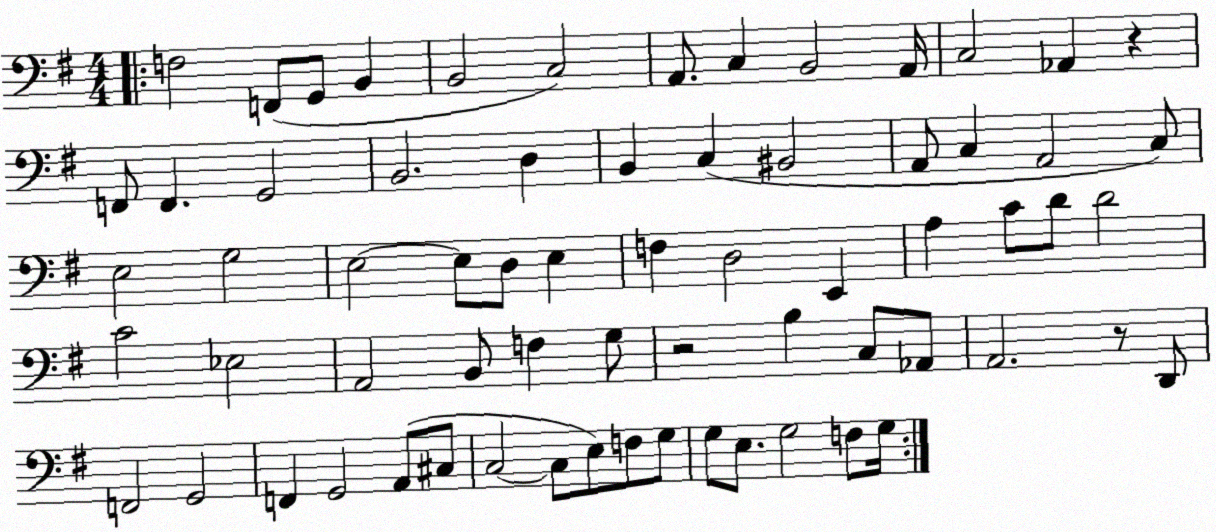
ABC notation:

X:1
T:
M:4/4
L:1/8
K:G clef=bass
|: =F,4 (=F,, G,, B,,2 | B,,4 C,4) | A,,3/2 C,2 B,,4 A,,/2 | C,4 _A,,2 z2 |
=F,, =F,,3 G,,4 | B,,6 D,2 | B,,2 (C,2 ^B,,4 | A,, C,2 A,,4 C,) |
E,4 G,4 | E,4- E, D, E,2 | =F,2 D,4 E,,2 | A,2 C D D4 |
C4 _E,4 | A,,4 B,, =F,2 G, | z4 B,2 C, _A,, | A,,6 z D,, |
=F,,4 G,,4 | =F,,2 G,,4 (A,, ^C, | C,4- C, E,) =F, G, | G, E,3/2 G,4 =F, G,/2 :|